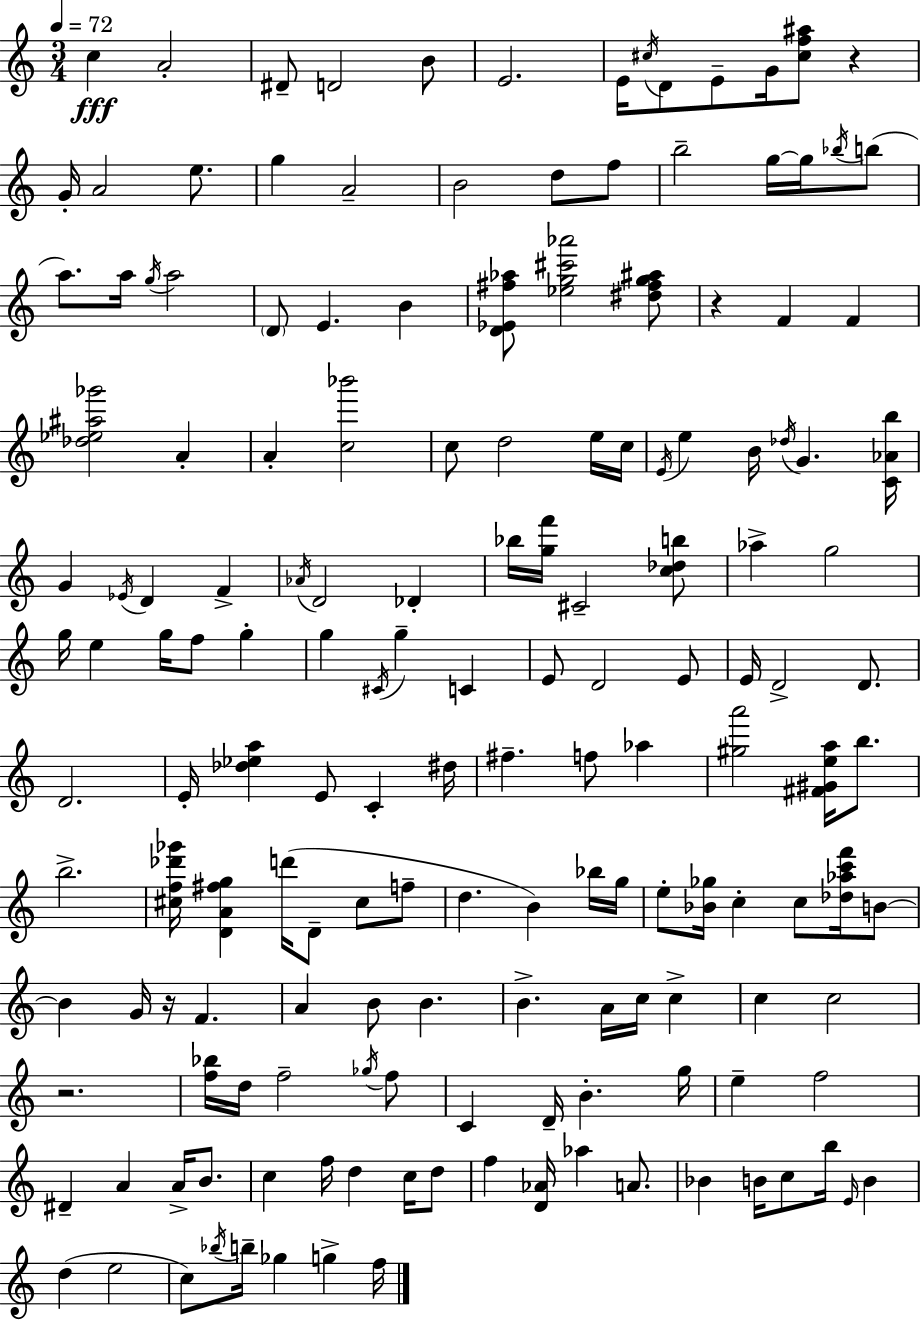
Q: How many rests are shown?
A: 4